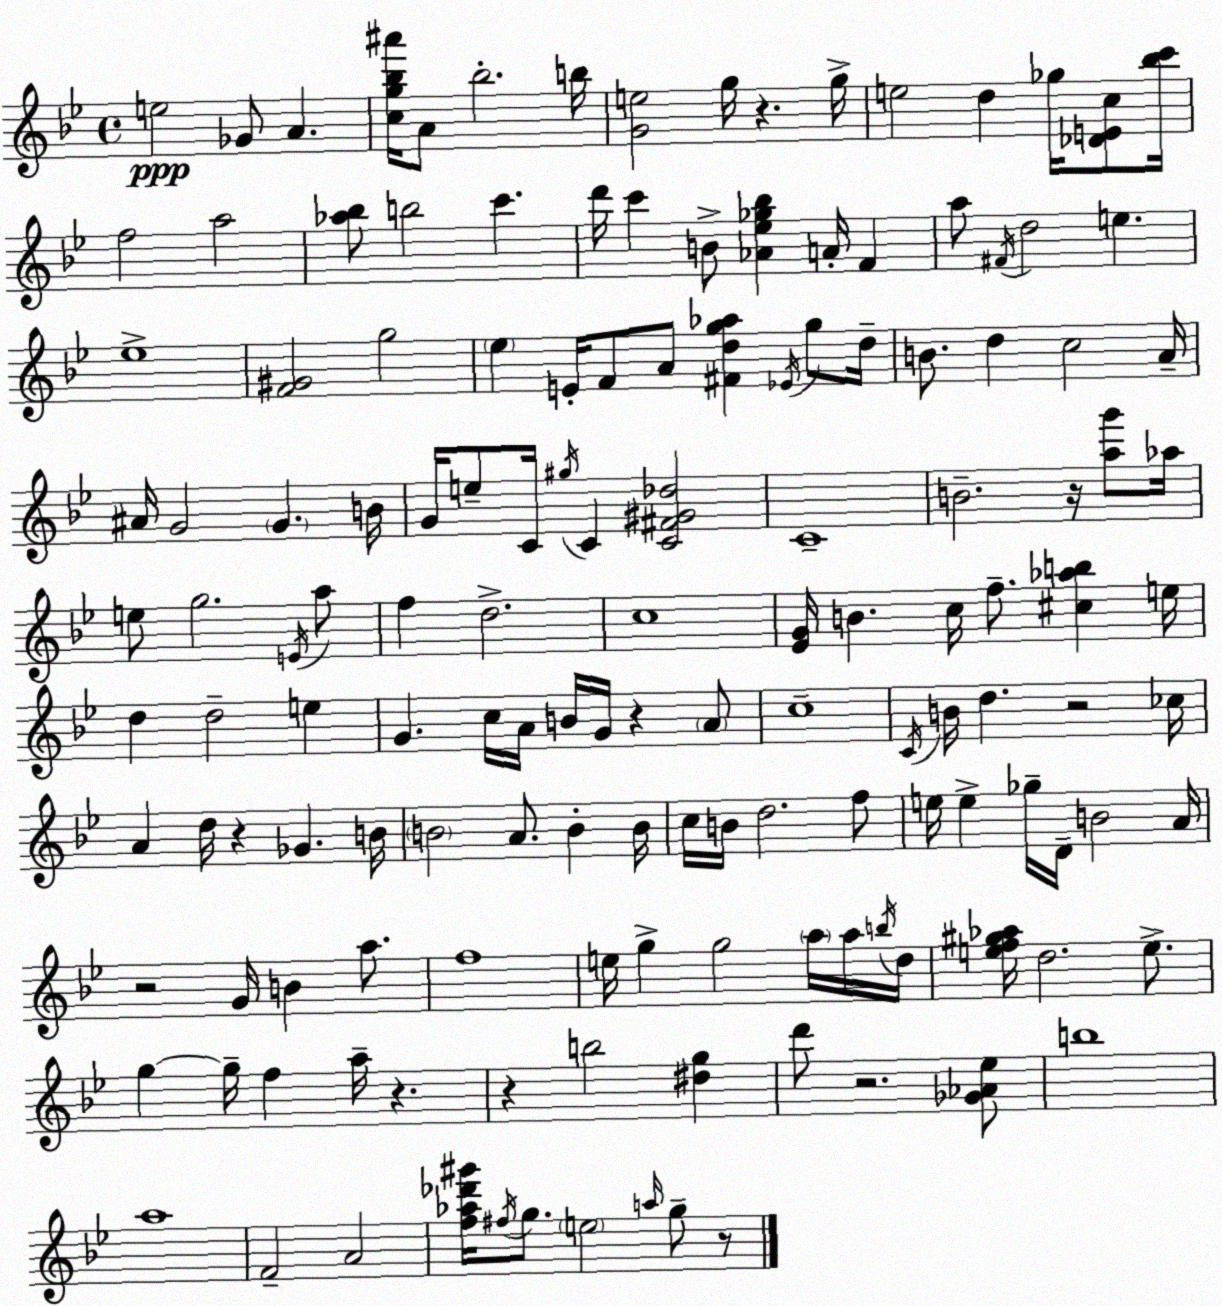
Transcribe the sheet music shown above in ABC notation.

X:1
T:
M:C
L:1/8
K:Gm
!ppp!=e4 _G A3 | [cgb^a']/2 =A .b6 =b/2 | [G=e]4 g/2 z3 !accent!g/2 | =e4 d2 _g/2 [_D=Ec] [bc']/2 |
f4 a4 | [_ab] =b4 c'3 | d'/2 c'2 !accent!=B [_Ae_g_b]2 .=A/2 F2 | a {/^F/2} d4 =e3 |
!accent!e8 | [F^G]4 =g4 | e2 .=E/2 F A [^Fdg_a]2 {/_E/2} g !tenuto!d/2 | =B3/2 d2 c4 !tenuto!A/2 |
^A/2 G4 G3 =B/2 | G/2 !tenuto!=e C/2 {/^g/2} C2 [C^F^G_d]4 | !tenuto!C8 | !tenuto!=B6 z/2 [ag'] _a/2 |
=e g6 {/=E/2} a | f2 !accent!d6 | c8 | [EG]/2 =B3 c/2 !tenuto!f3/2 [^c_a=b]2 =e/2 |
d2 !tenuto!d4 =e2 | G3 c/2 A/2 =B/2 G/2 z2 A | !tenuto!c8 | {/C/2} =B/2 d3 z4 _c/2 |
A2 d/2 z2 _G3 =B/2 | =B4 A3/2 .=B2 =B/2 | c/2 =B/2 d6 f | =e/2 !accent!=e2 !tenuto!_g/2 !tenuto!D/2 =B4 A/2 |
z4 G/2 =B2 a3/2 | f8 | =e/2 !accent!g2 g4 a/2 a/2 {/=b/2} d/2 | [=ef^g_a]/2 d6 !accent!=e3/2 |
g2- !tenuto!g/2 f2 !tenuto!a/2 z3 | z2 =b4 [^dg]2 | d' z6 [_G_Ae] | =b8 |
a8 | !tenuto!F4 A4 | [f_a_d'^g']/2 {/^f/2} =g3/2 =e4 {=a/2} !tenuto!=g z |]